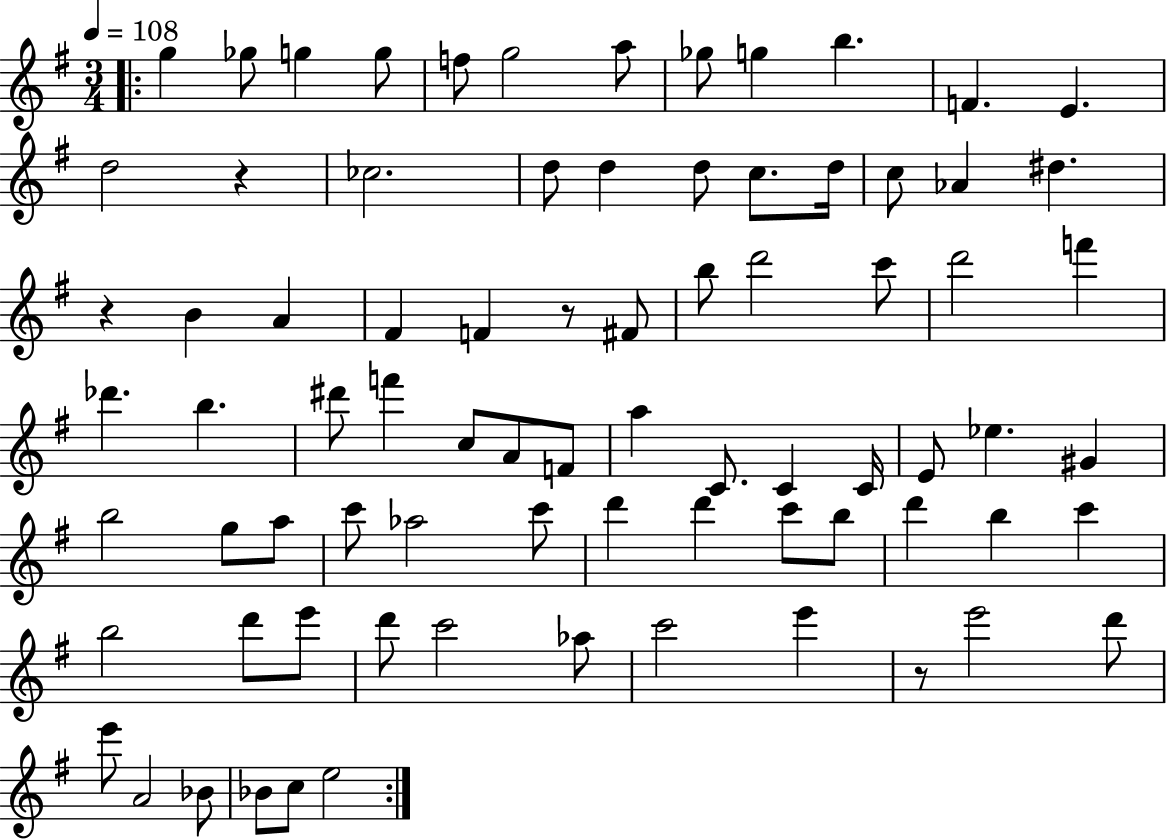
{
  \clef treble
  \numericTimeSignature
  \time 3/4
  \key g \major
  \tempo 4 = 108
  \repeat volta 2 { \bar ".|:" g''4 ges''8 g''4 g''8 | f''8 g''2 a''8 | ges''8 g''4 b''4. | f'4. e'4. | \break d''2 r4 | ces''2. | d''8 d''4 d''8 c''8. d''16 | c''8 aes'4 dis''4. | \break r4 b'4 a'4 | fis'4 f'4 r8 fis'8 | b''8 d'''2 c'''8 | d'''2 f'''4 | \break des'''4. b''4. | dis'''8 f'''4 c''8 a'8 f'8 | a''4 c'8. c'4 c'16 | e'8 ees''4. gis'4 | \break b''2 g''8 a''8 | c'''8 aes''2 c'''8 | d'''4 d'''4 c'''8 b''8 | d'''4 b''4 c'''4 | \break b''2 d'''8 e'''8 | d'''8 c'''2 aes''8 | c'''2 e'''4 | r8 e'''2 d'''8 | \break e'''8 a'2 bes'8 | bes'8 c''8 e''2 | }
}